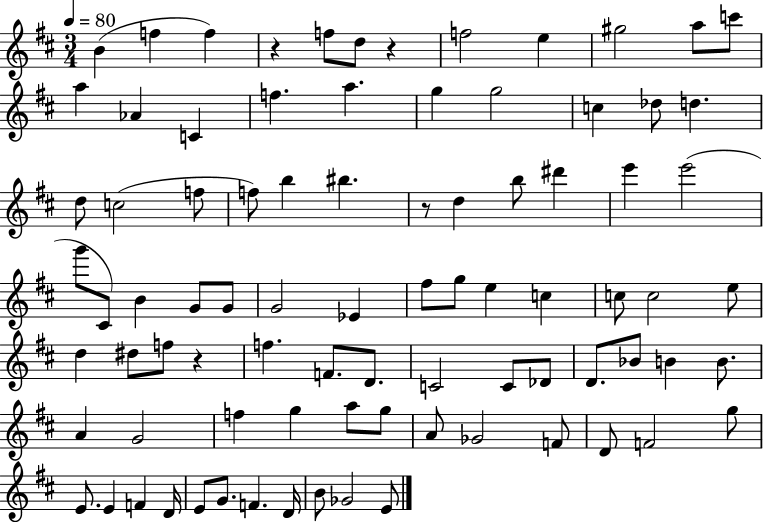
B4/q F5/q F5/q R/q F5/e D5/e R/q F5/h E5/q G#5/h A5/e C6/e A5/q Ab4/q C4/q F5/q. A5/q. G5/q G5/h C5/q Db5/e D5/q. D5/e C5/h F5/e F5/e B5/q B#5/q. R/e D5/q B5/e D#6/q E6/q E6/h G6/e C#4/e B4/q G4/e G4/e G4/h Eb4/q F#5/e G5/e E5/q C5/q C5/e C5/h E5/e D5/q D#5/e F5/e R/q F5/q. F4/e. D4/e. C4/h C4/e Db4/e D4/e. Bb4/e B4/q B4/e. A4/q G4/h F5/q G5/q A5/e G5/e A4/e Gb4/h F4/e D4/e F4/h G5/e E4/e. E4/q F4/q D4/s E4/e G4/e. F4/q. D4/s B4/e Gb4/h E4/e